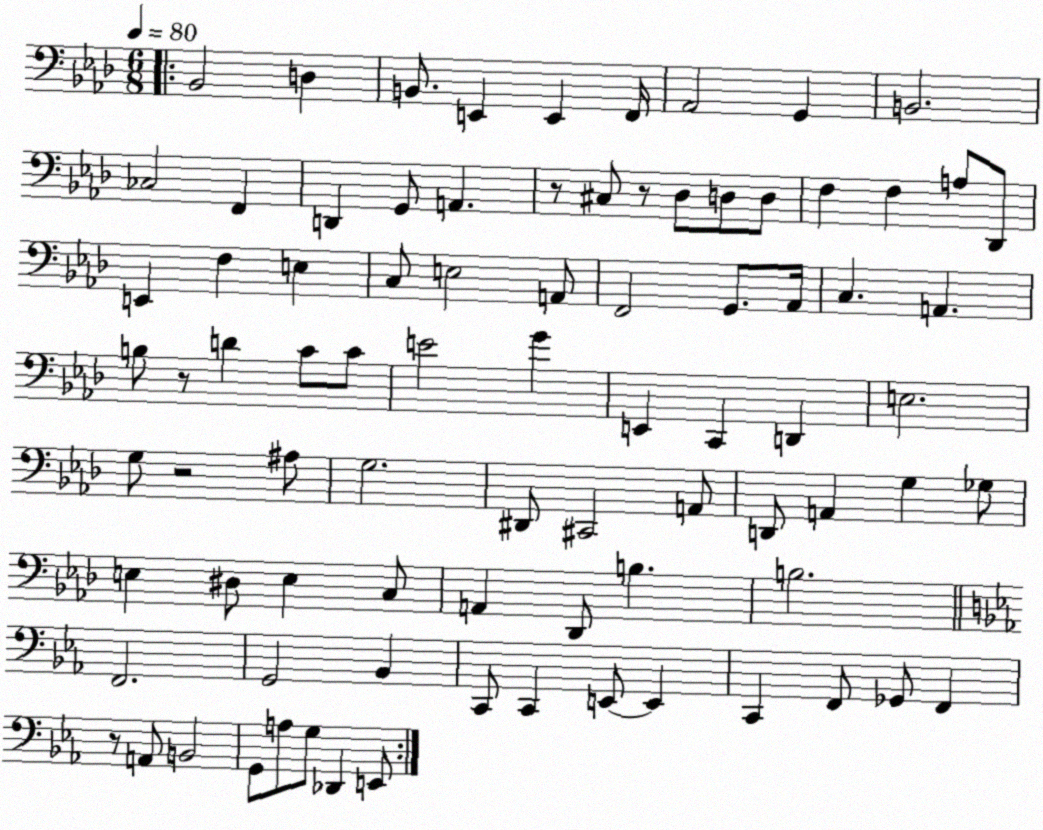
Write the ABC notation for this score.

X:1
T:
M:6/8
L:1/8
Q:1/4=80
K:Ab clef=bass
|: B,,4 =D,2 | =B,,3/2 =E,,2 =E,,2 F,,/2 | A,,4 G,,2 | =B,,6 |
_C,4 F,,2 | =D,,2 G,, =A,,3 | z ^C, z D, =D, =D, | F,2 F,2 =A, D,, |
=E,,2 F,2 =E,2 | C, =E,4 =A,, | F,,4 G,,3/2 A,,/2 | C,3 =A,,3 |
=B, z =D2 C C | =E4 G2 | =E,,2 C,,2 =D,,2 | =E,6 |
G, z4 ^A, | G,6 | ^D,, ^C,,4 =A,, | =D,, =A,,2 G,2 _G, |
=E,2 ^D, =E,2 C, | =A,,2 D,, =B,3 | =B,6 ||
K:Eb clef=bass
F,,6 | G,,4 B,,2 | C,, C,,2 =E,,- =E,,2 | C,,2 F,, _G,, F,,2 |
z =A,, =B,,4 | G,, =A, G, _D,,2 =E,, :|